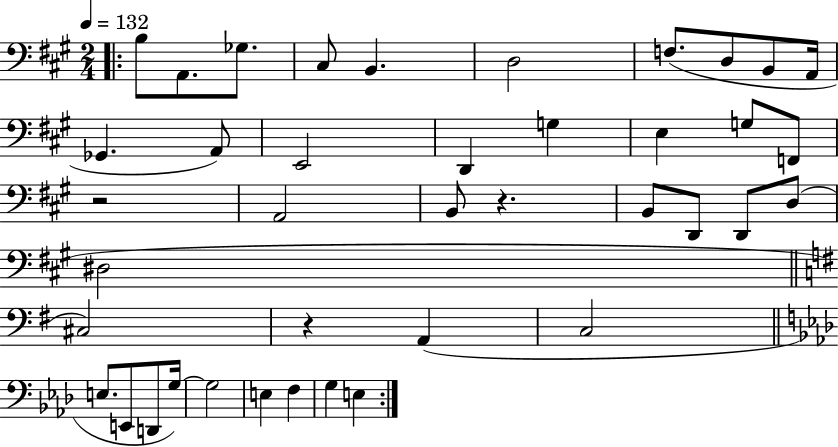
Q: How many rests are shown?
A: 3